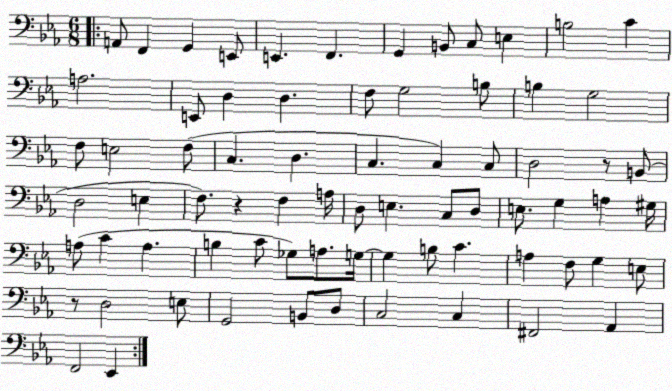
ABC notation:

X:1
T:
M:6/8
L:1/8
K:Eb clef=bass
|: =A,, F,,2 G,,2 =E,, | =E,,3 F,,3 | G,,2 =B,, C, =E,2 | =B,4 C2 |
=A,6 | =E,, D,2 D,3 | F, G,4 =B, | =B,2 G,4 |
F, =E,4 (F, | C,3 D,3 | C,3 C,2) C, | D,4 z (=B,, |
D,4 =E,2 | F,3/2) z2 F,2 =A,/2 | D, =E,3 C, D, | =E,3/2 G,2 =A,2 ^G,/2 |
(=A, C2 =A,3 | =B,2 C _G,) =A,3/2 =G,/2- | G,2 =B, C3 | =A,2 F, G,2 =E, |
z D,4 =E, | G,,4 =B,, D, | C,4 C,2 | ^F,,4 A,,2 |
F,,4 E,,2 :|